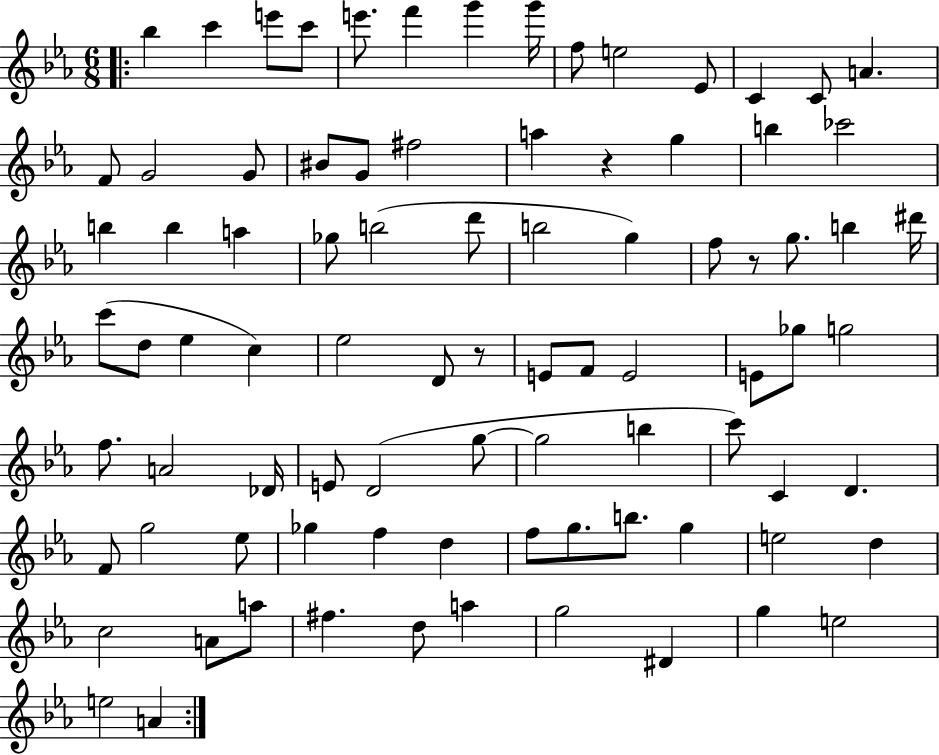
X:1
T:
M:6/8
L:1/8
K:Eb
|: b2 c'2 =e' c' | =e'3/2 f'2 g'2 g'/2 | f =e4 _E | C2 C =A3 |
F G4 G | ^B G ^f4 | =a2 z2 g2 | =b2 _c'4 |
=b2 =b2 =a2 | _g (=b4 d' | =b4 g2) | f z g3/2 =b2 ^d'/2 |
(c' d e2 c2) | e4 D z | =E F =E4 | =E _g =g4 |
f3/2 =A4 _D/2 | =E (D4 g- | g4 =b2 | c') C2 D3 |
F g4 e | _g2 f2 d2 | f g3/2 =b3/2 g2 | =e4 d2 |
c4 =A =a | ^f3 d =a2 | g4 ^D2 | g2 =e4 |
=e4 =A2 :|